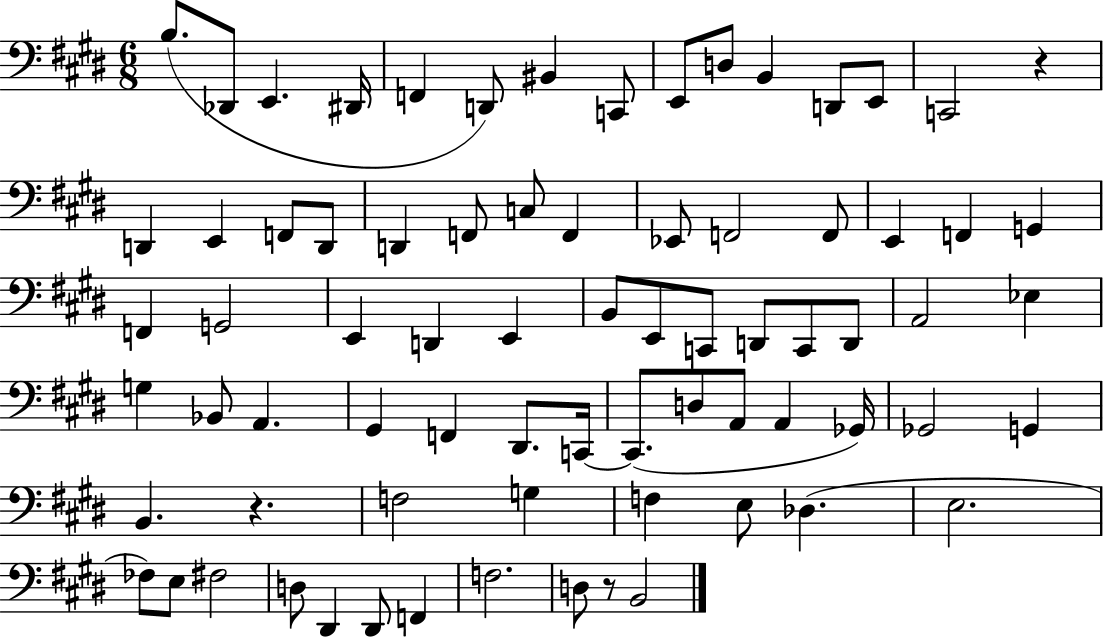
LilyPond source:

{
  \clef bass
  \numericTimeSignature
  \time 6/8
  \key e \major
  b8.( des,8 e,4. dis,16 | f,4 d,8) bis,4 c,8 | e,8 d8 b,4 d,8 e,8 | c,2 r4 | \break d,4 e,4 f,8 d,8 | d,4 f,8 c8 f,4 | ees,8 f,2 f,8 | e,4 f,4 g,4 | \break f,4 g,2 | e,4 d,4 e,4 | b,8 e,8 c,8 d,8 c,8 d,8 | a,2 ees4 | \break g4 bes,8 a,4. | gis,4 f,4 dis,8. c,16~ | c,8.( d8 a,8 a,4 ges,16) | ges,2 g,4 | \break b,4. r4. | f2 g4 | f4 e8 des4.( | e2. | \break fes8) e8 fis2 | d8 dis,4 dis,8 f,4 | f2. | d8 r8 b,2 | \break \bar "|."
}